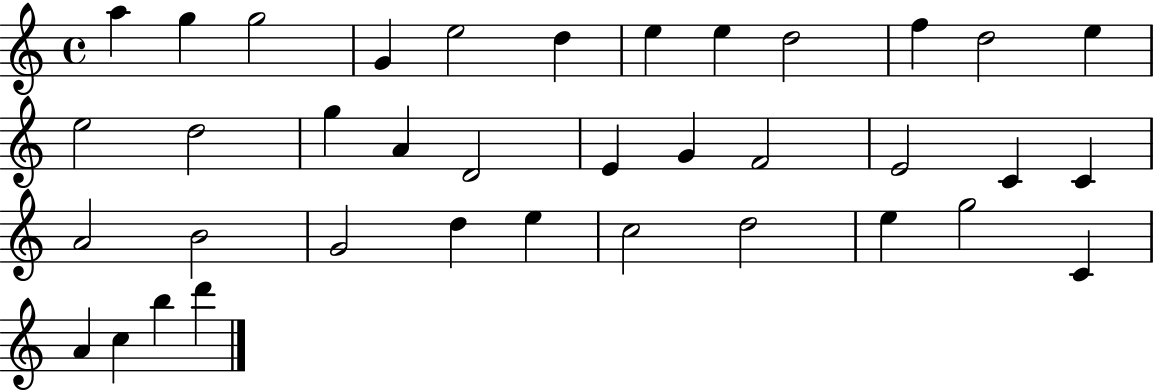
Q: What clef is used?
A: treble